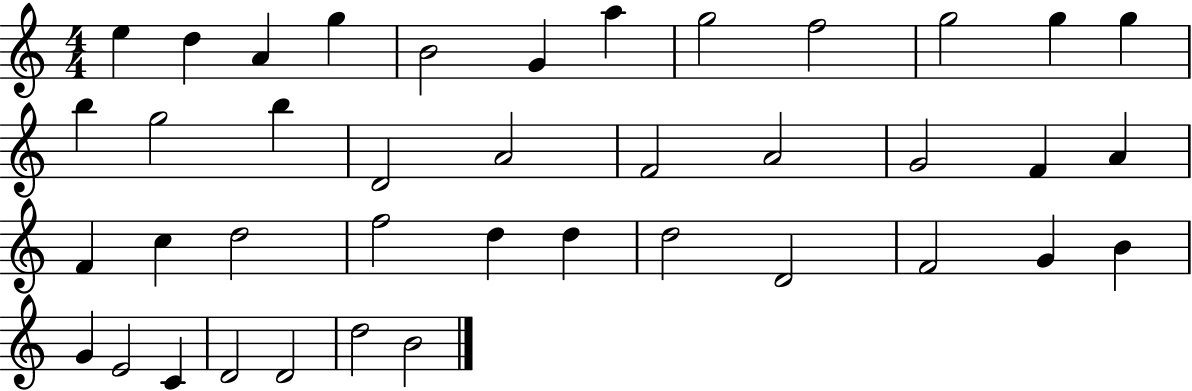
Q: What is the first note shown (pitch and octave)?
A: E5